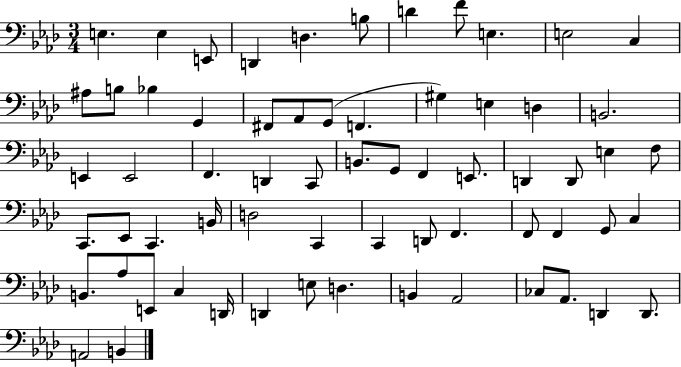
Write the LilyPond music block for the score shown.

{
  \clef bass
  \numericTimeSignature
  \time 3/4
  \key aes \major
  e4. e4 e,8 | d,4 d4. b8 | d'4 f'8 e4. | e2 c4 | \break ais8 b8 bes4 g,4 | fis,8 aes,8 g,8( f,4. | gis4) e4 d4 | b,2. | \break e,4 e,2 | f,4. d,4 c,8 | b,8. g,8 f,4 e,8. | d,4 d,8 e4 f8 | \break c,8. ees,8 c,4. b,16 | d2 c,4 | c,4 d,8 f,4. | f,8 f,4 g,8 c4 | \break b,8. aes8 e,8 c4 d,16 | d,4 e8 d4. | b,4 aes,2 | ces8 aes,8. d,4 d,8. | \break a,2 b,4 | \bar "|."
}